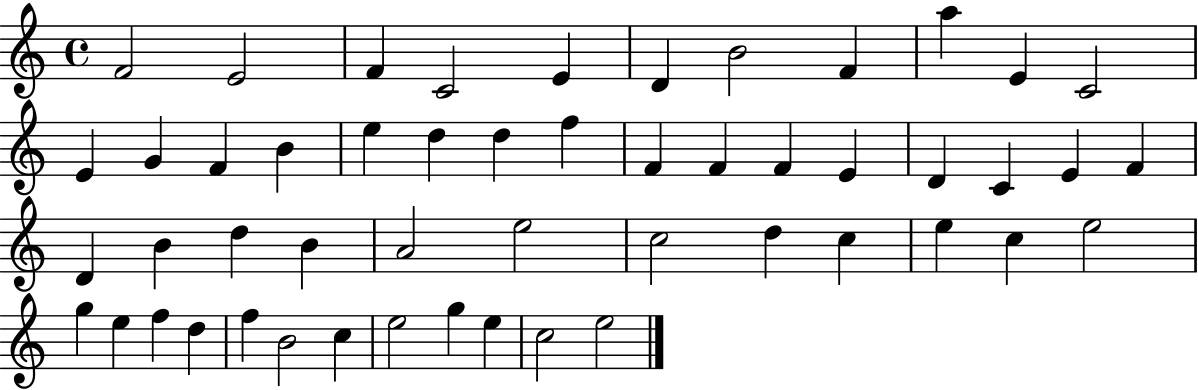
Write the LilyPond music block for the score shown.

{
  \clef treble
  \time 4/4
  \defaultTimeSignature
  \key c \major
  f'2 e'2 | f'4 c'2 e'4 | d'4 b'2 f'4 | a''4 e'4 c'2 | \break e'4 g'4 f'4 b'4 | e''4 d''4 d''4 f''4 | f'4 f'4 f'4 e'4 | d'4 c'4 e'4 f'4 | \break d'4 b'4 d''4 b'4 | a'2 e''2 | c''2 d''4 c''4 | e''4 c''4 e''2 | \break g''4 e''4 f''4 d''4 | f''4 b'2 c''4 | e''2 g''4 e''4 | c''2 e''2 | \break \bar "|."
}